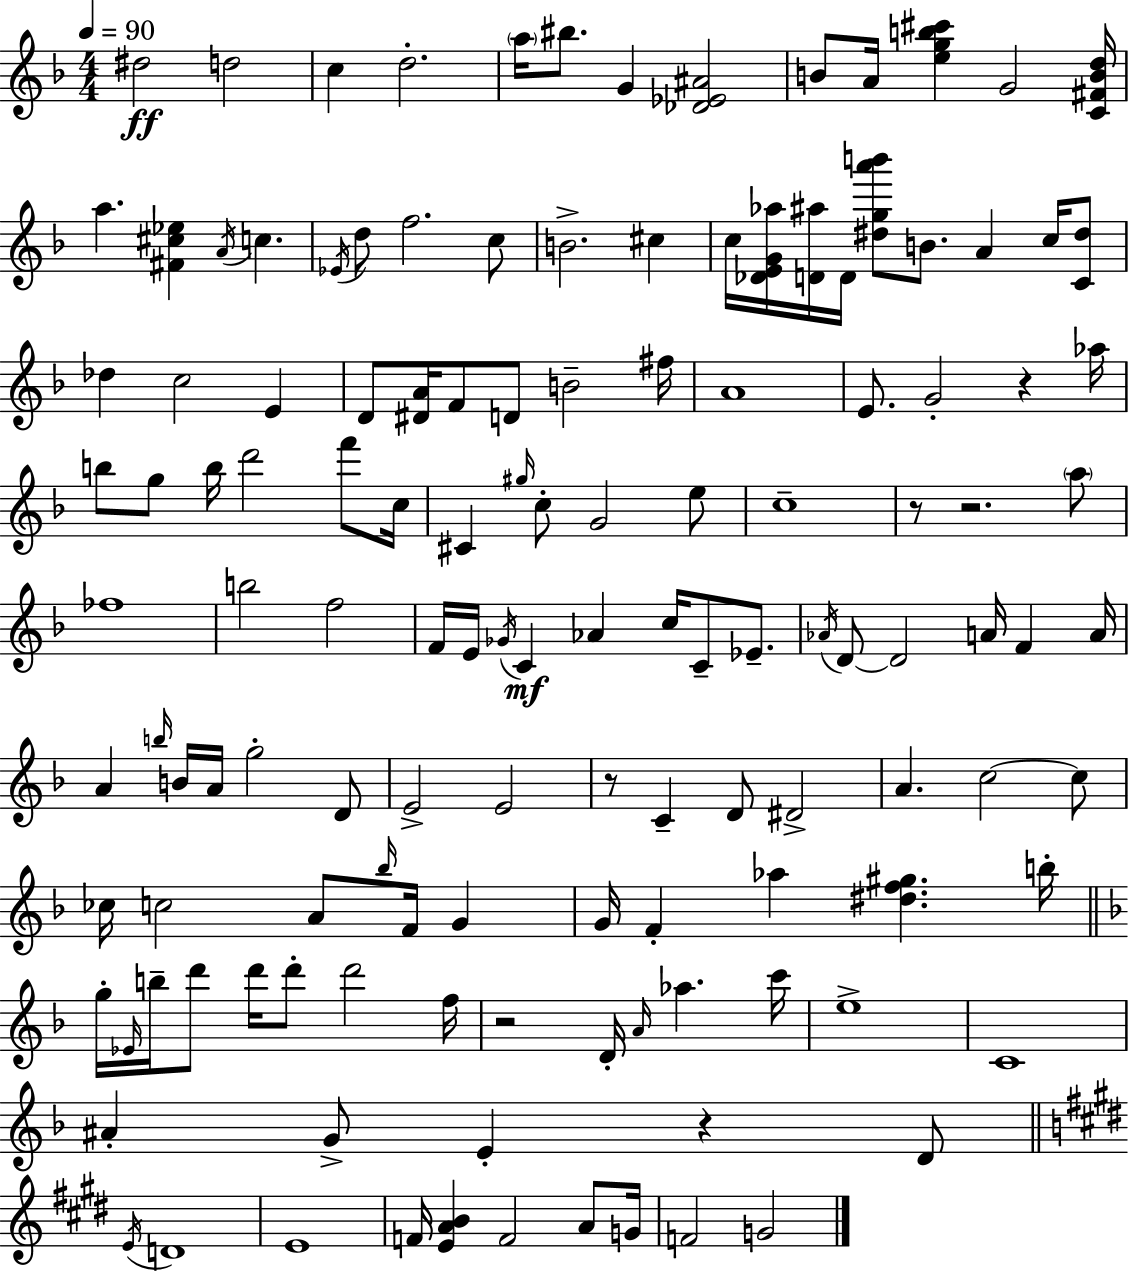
D#5/h D5/h C5/q D5/h. A5/s B#5/e. G4/q [Db4,Eb4,A#4]/h B4/e A4/s [E5,G5,B5,C#6]/q G4/h [C4,F#4,B4,D5]/s A5/q. [F#4,C#5,Eb5]/q {A4/s} C5/q. {Eb4/s} D5/e F5/h. C5/e B4/h. C#5/q C5/s [Db4,E4,G4,Ab5]/s [D4,A#5]/s D4/s [D#5,G5,A6,B6]/e B4/e. A4/q C5/s [C4,D#5]/e Db5/q C5/h E4/q D4/e [D#4,A4]/s F4/e D4/e B4/h F#5/s A4/w E4/e. G4/h R/q Ab5/s B5/e G5/e B5/s D6/h F6/e C5/s C#4/q {G#5/s} C5/e G4/h E5/e C5/w R/e R/h. A5/e Fb5/w B5/h F5/h F4/s E4/s {Gb4/s} C4/q Ab4/q C5/s C4/e Eb4/e. {Ab4/s} D4/e D4/h A4/s F4/q A4/s A4/q {B5/s} B4/s A4/s G5/h D4/e E4/h E4/h R/e C4/q D4/e D#4/h A4/q. C5/h C5/e Cb5/s C5/h A4/e {Bb5/s} F4/s G4/q G4/s F4/q Ab5/q [D#5,F5,G#5]/q. B5/s G5/s {Eb4/s} B5/s D6/e D6/s D6/e D6/h F5/s R/h D4/s {A4/s} Ab5/q. C6/s E5/w C4/w A#4/q G4/e E4/q R/q D4/e {E4/s} D4/w E4/w F4/s [E4,A4,B4]/q F4/h A4/e G4/s F4/h G4/h